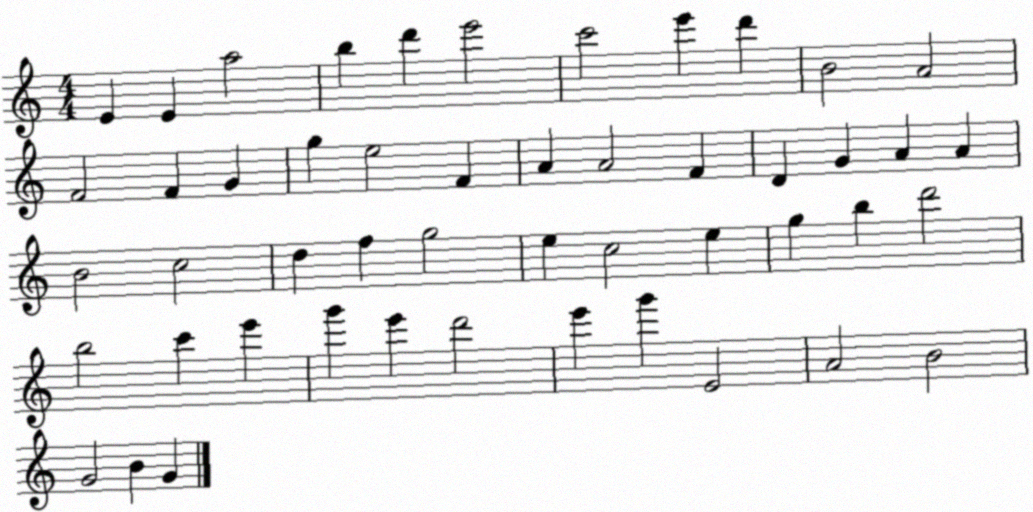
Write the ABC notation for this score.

X:1
T:
M:4/4
L:1/8
K:C
E2 E2 a4 | b2 d'2 e'4 | c'4 e'2 d'2 | B4 A4 |
F4 F2 G2 | g2 e4 F2 | A2 A4 F2 | D2 G2 A2 A2 |
B4 c4 | d2 f2 g4 | e2 c4 e2 | g2 b2 d'4 |
b4 c'2 e'2 | g'2 e'2 d'4 | e'2 g'2 E4 | A4 B4 |
G4 B2 G2 |]